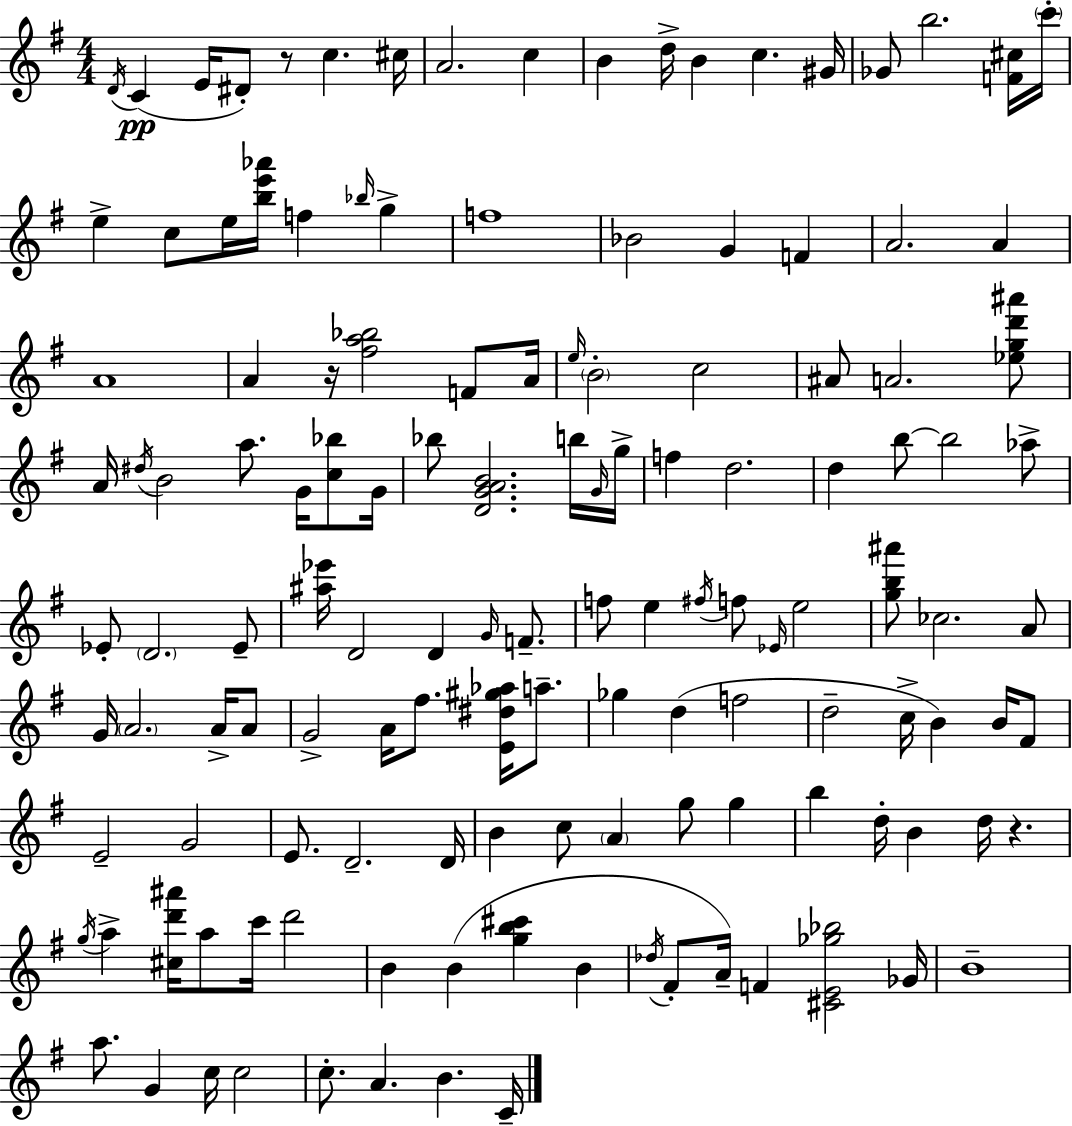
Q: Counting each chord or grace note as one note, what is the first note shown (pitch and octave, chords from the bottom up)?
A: D4